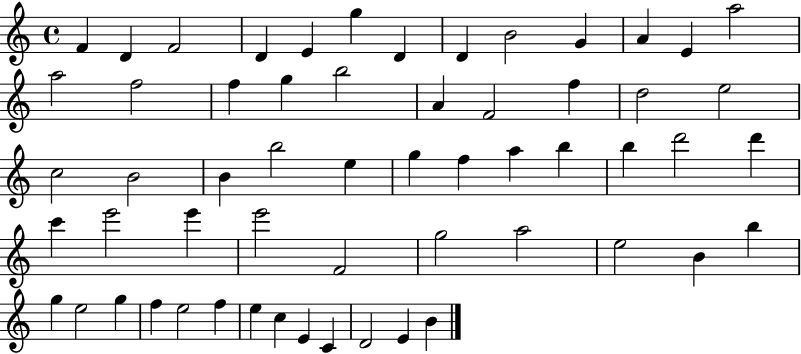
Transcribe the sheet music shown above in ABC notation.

X:1
T:
M:C
L:1/8
K:C
F2 D2 F4 | D2 E2 g2 D2 | D2 B4 G2 | A2 E2 a4 |
a4 f4 | f2 g2 b4 | A2 F4 f2 | d4 e4 |
c4 B4 | B2 b4 e2 | g2 f2 a2 b2 | b2 d'4 d'2 |
c'2 e'4 e'2 | e'4 F4 | g4 a4 | e4 B2 b2 |
g2 e4 g2 | f2 e4 f2 | e2 c2 E2 C2 | D4 E2 B2 |]